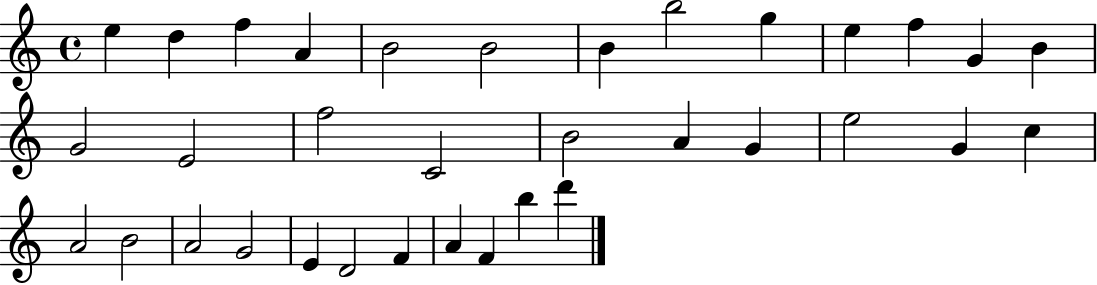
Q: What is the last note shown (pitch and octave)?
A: D6